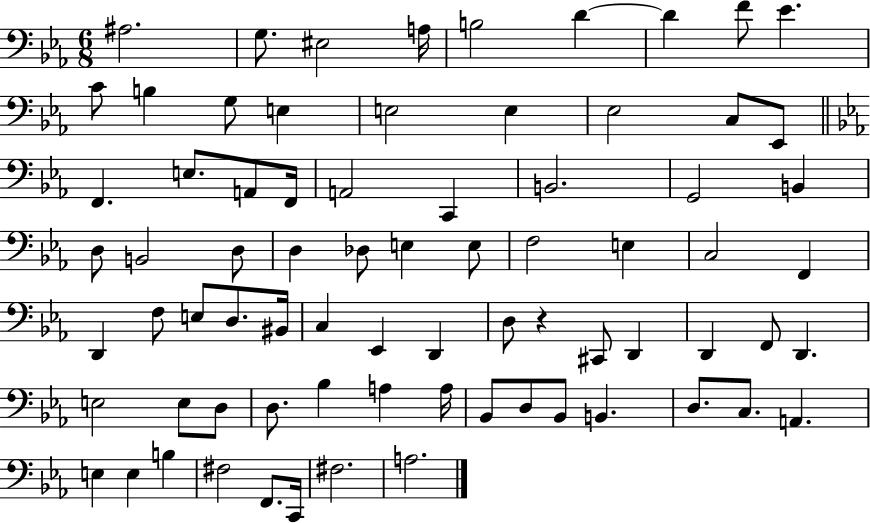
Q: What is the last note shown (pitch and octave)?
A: A3